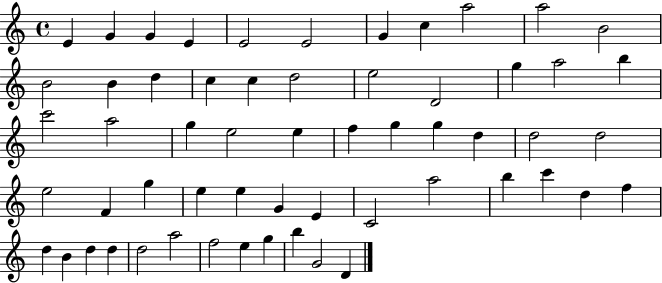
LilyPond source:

{
  \clef treble
  \time 4/4
  \defaultTimeSignature
  \key c \major
  e'4 g'4 g'4 e'4 | e'2 e'2 | g'4 c''4 a''2 | a''2 b'2 | \break b'2 b'4 d''4 | c''4 c''4 d''2 | e''2 d'2 | g''4 a''2 b''4 | \break c'''2 a''2 | g''4 e''2 e''4 | f''4 g''4 g''4 d''4 | d''2 d''2 | \break e''2 f'4 g''4 | e''4 e''4 g'4 e'4 | c'2 a''2 | b''4 c'''4 d''4 f''4 | \break d''4 b'4 d''4 d''4 | d''2 a''2 | f''2 e''4 g''4 | b''4 g'2 d'4 | \break \bar "|."
}